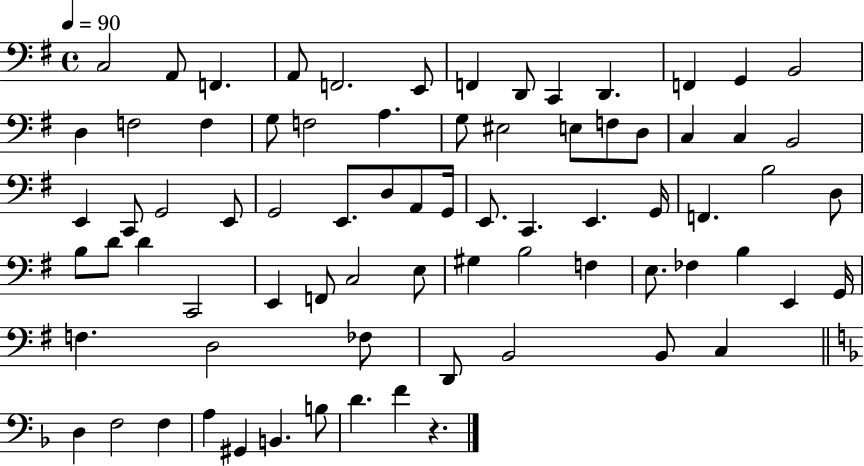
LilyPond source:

{
  \clef bass
  \time 4/4
  \defaultTimeSignature
  \key g \major
  \tempo 4 = 90
  c2 a,8 f,4. | a,8 f,2. e,8 | f,4 d,8 c,4 d,4. | f,4 g,4 b,2 | \break d4 f2 f4 | g8 f2 a4. | g8 eis2 e8 f8 d8 | c4 c4 b,2 | \break e,4 c,8 g,2 e,8 | g,2 e,8. d8 a,8 g,16 | e,8. c,4. e,4. g,16 | f,4. b2 d8 | \break b8 d'8 d'4 c,2 | e,4 f,8 c2 e8 | gis4 b2 f4 | e8. fes4 b4 e,4 g,16 | \break f4. d2 fes8 | d,8 b,2 b,8 c4 | \bar "||" \break \key f \major d4 f2 f4 | a4 gis,4 b,4. b8 | d'4. f'4 r4. | \bar "|."
}